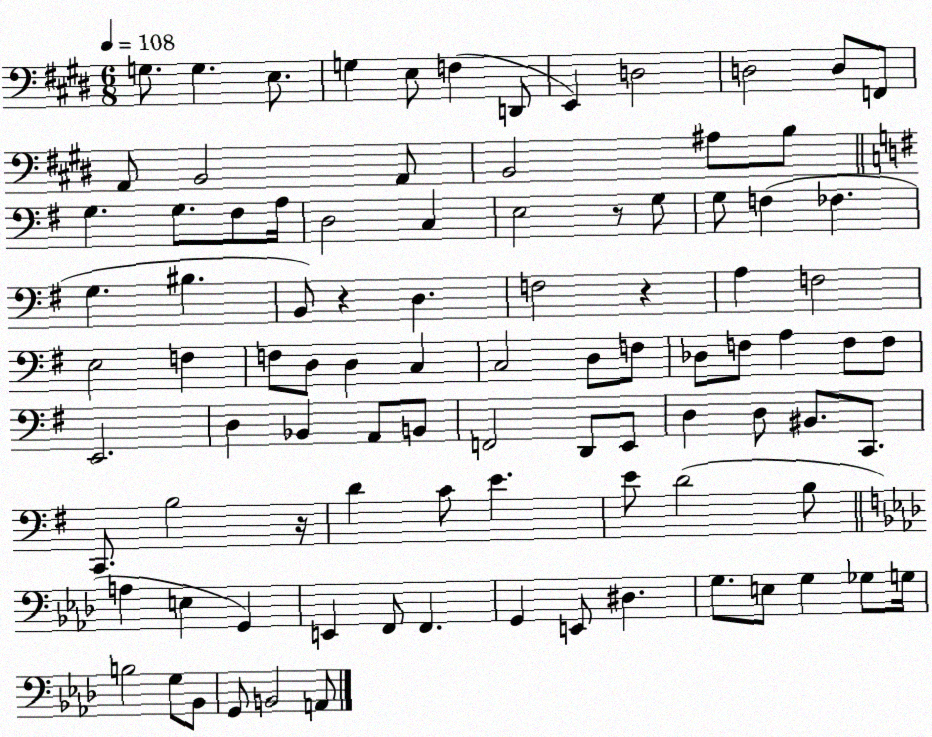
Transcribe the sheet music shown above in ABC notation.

X:1
T:
M:6/8
L:1/8
Q:1/4=108
K:E clef=bass
=G,3/2 =G,3 E,3/2 | =G,2 E, (=F,2 =D,, | E,,2) =D,4 | =D,4 =D, =F,, |
A,, B,,4 A,, | B,,4 ^A, B, ||
K:G clef=bass
G,3 G,3/2 F, A,/2 | D,4 C,2 | E,4 z G, | G, (=F,2 _F,3 |
G,3 ^B,3 | B,,) z2 D,3 | =F,4 z2 | A,2 =F,4 |
E,4 =F,2 | =F, D, D,2 C,2 | C,4 D, =F, | _D, =F, A,2 =F, =F, |
E,,6 | D,2 _B,,2 A,, =B,, | =F,,4 D,, E,, | D,2 D, ^B,,3/2 C,,3/2 |
C,,3/2 B,4 z/2 | D2 C E3 | E (D4 B, ||
K:Ab clef=bass
=A,2 =E,2 G,,2) | =E,,2 F,, F,,3 | G,,2 =E,, ^D,3 | G,3/2 =E, G,2 _G, =G,/2 |
=B,4 G, _B,, | G,, =B,,4 =A,, |]